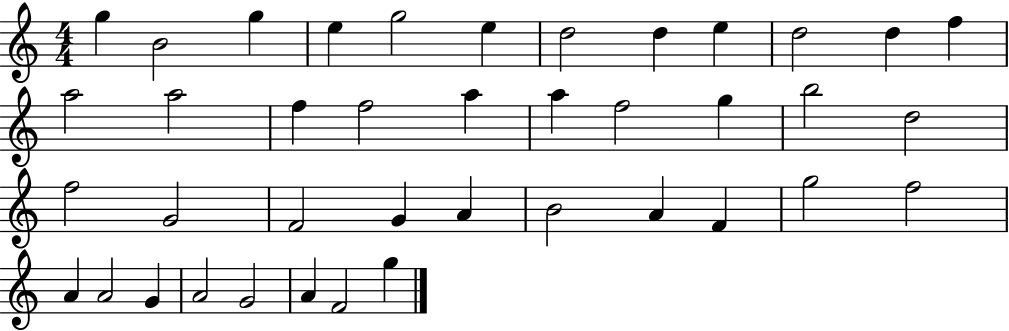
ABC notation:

X:1
T:
M:4/4
L:1/8
K:C
g2 B4 g2 | e2 g4 e2 | d4 d2 e2 | d4 d2 f2 |
a4 a4 | f2 f4 a2 | a2 f4 g2 | b4 d4 |
f4 G4 | F4 G2 A2 | B4 A2 F2 | g4 f4 |
A2 A4 G2 | A4 G4 | A2 F4 g2 |]